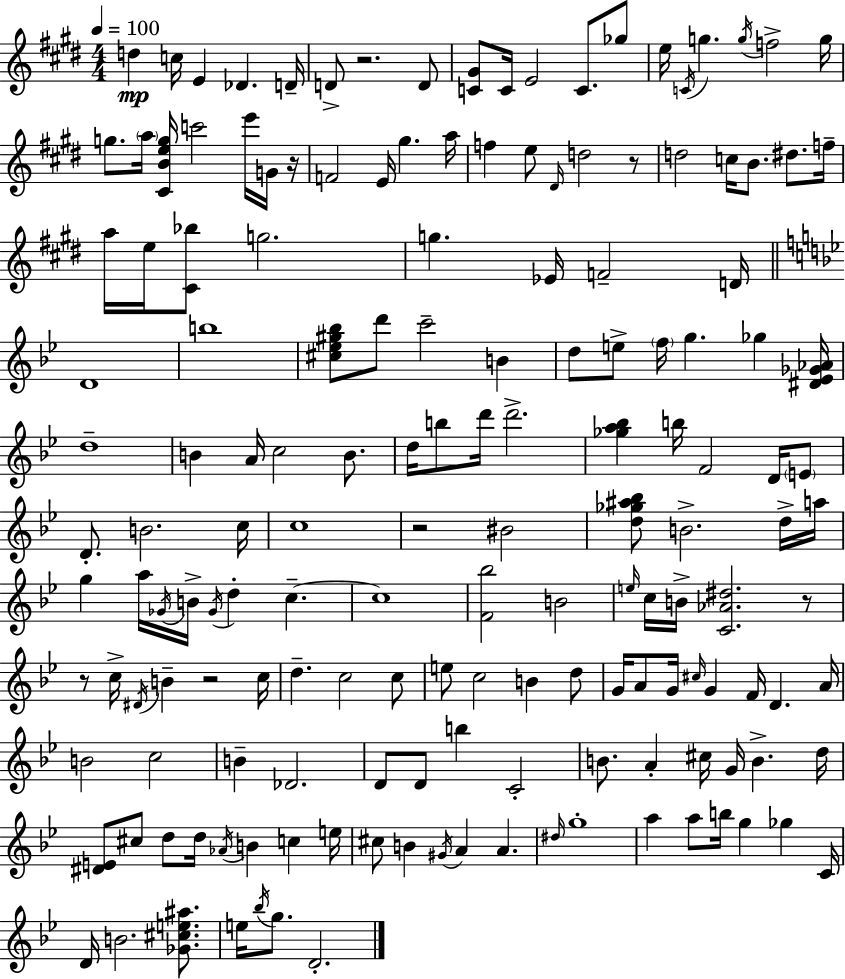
{
  \clef treble
  \numericTimeSignature
  \time 4/4
  \key e \major
  \tempo 4 = 100
  d''4\mp c''16 e'4 des'4. d'16-- | d'8-> r2. d'8 | <c' gis'>8 c'16 e'2 c'8. ges''8 | e''16 \acciaccatura { c'16 } g''4. \acciaccatura { g''16 } f''2-> g''16 | \break g''8. \parenthesize a''16 <cis' b' e'' g''>16 c'''2 e'''16 g'16 r16 | f'2 e'16 gis''4. a''16 | f''4 e''8 \grace { dis'16 } d''2 r8 | d''2 c''16 b'8. dis''8. f''16-- | \break a''16 e''16 <cis' bes''>8 g''2. | g''4. ees'16 f'2-- d'16 | \bar "||" \break \key g \minor d'1 | b''1 | <cis'' ees'' gis'' bes''>8 d'''8 c'''2-- b'4 | d''8 e''8-> \parenthesize f''16 g''4. ges''4 <dis' ees' ges' aes'>16 | \break d''1-- | b'4 a'16 c''2 b'8. | d''16 b''8 d'''16 d'''2.-> | <ges'' a'' bes''>4 b''16 f'2 d'16 \parenthesize e'8 | \break d'8.-. b'2. c''16 | c''1 | r2 bis'2 | <d'' ges'' ais'' bes''>8 b'2.-> d''16-> a''16 | \break g''4 a''16 \acciaccatura { ges'16 } b'16-> \acciaccatura { ges'16 } d''4-. c''4.--~ | c''1 | <f' bes''>2 b'2 | \grace { e''16 } c''16 b'16-> <c' aes' dis''>2. r8 | \break r8 c''16-> \acciaccatura { dis'16 } b'4-- r2 c''16 | d''4.-- c''2 c''8 | e''8 c''2 b'4 d''8 | g'16 a'8 g'16 \grace { cis''16 } g'4 f'16 d'4. a'16 | \break b'2 c''2 | b'4-- des'2. | d'8 d'8 b''4 c'2-. | b'8. a'4-. cis''16 g'16 b'4.-> d''16 | \break <dis' e'>8 cis''8 d''8 d''16 \acciaccatura { aes'16 } b'4 c''4 e''16 | cis''8 b'4 \acciaccatura { gis'16 } a'4 a'4. | \grace { dis''16 } g''1-. | a''4 a''8 b''16 g''4 ges''4 c'16 | \break d'16 b'2. <ges' cis'' e'' ais''>8. | e''16 \acciaccatura { bes''16 } g''8. d'2.-. | \bar "|."
}